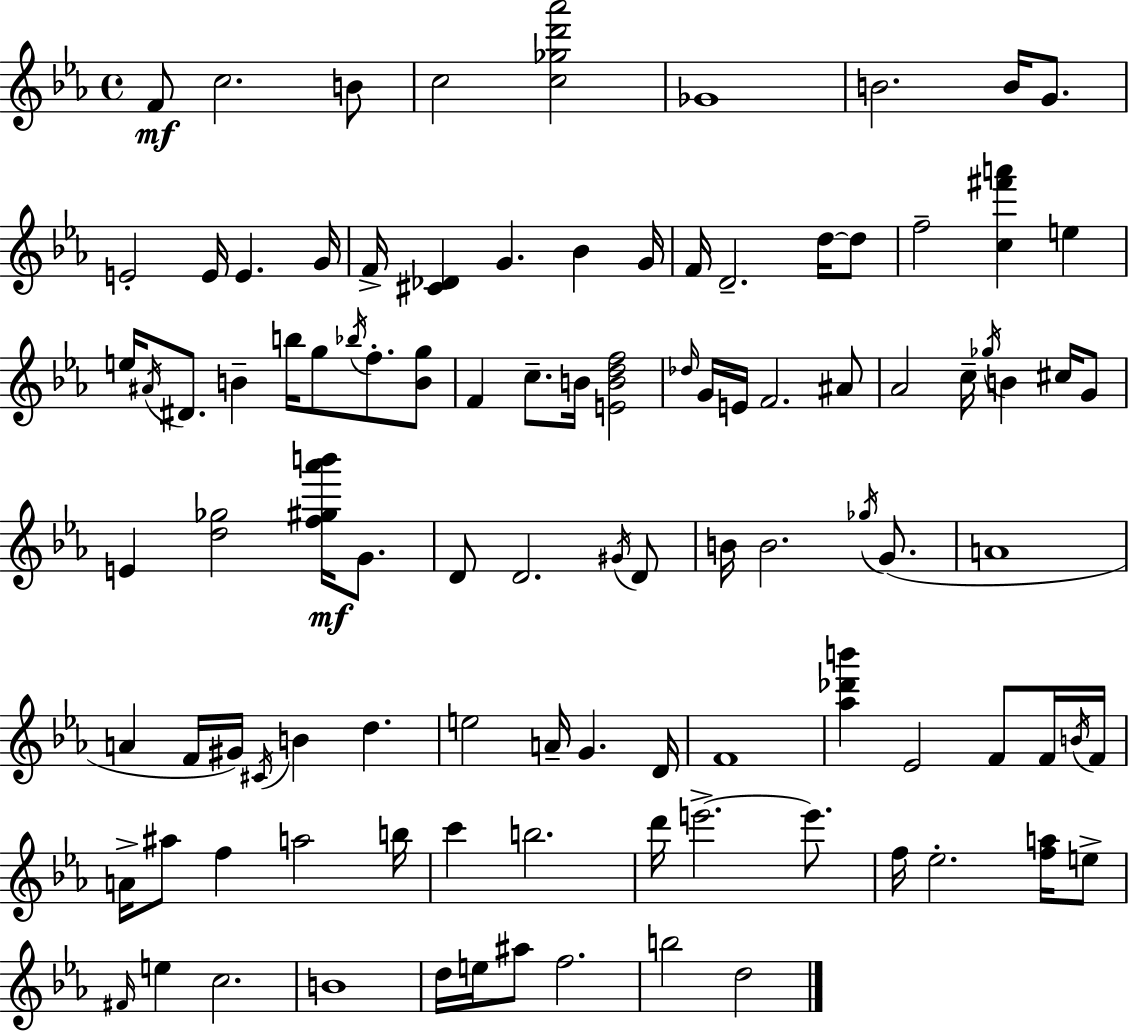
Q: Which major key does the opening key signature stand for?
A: Eb major